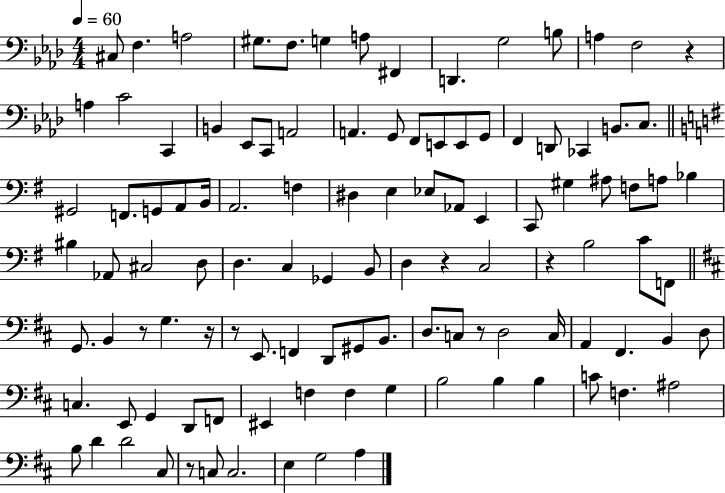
{
  \clef bass
  \numericTimeSignature
  \time 4/4
  \key aes \major
  \tempo 4 = 60
  cis8 f4. a2 | gis8. f8. g4 a8 fis,4 | d,4. g2 b8 | a4 f2 r4 | \break a4 c'2 c,4 | b,4 ees,8 c,8 a,2 | a,4. g,8 f,8 e,8 e,8 g,8 | f,4 d,8 ces,4 b,8. c8. | \break \bar "||" \break \key e \minor gis,2 f,8. g,8 a,8 b,16 | a,2. f4 | dis4 e4 ees8 aes,8 e,4 | c,8 gis4 ais8 f8 a8 bes4 | \break bis4 aes,8 cis2 d8 | d4. c4 ges,4 b,8 | d4 r4 c2 | r4 b2 c'8 f,8 | \break \bar "||" \break \key b \minor g,8. b,4 r8 g4. r16 | r8 e,8. f,4 d,8 gis,8 b,8. | d8. c8 r8 d2 c16 | a,4 fis,4. b,4 d8 | \break c4. e,8 g,4 d,8 f,8 | eis,4 f4 f4 g4 | b2 b4 b4 | c'8 f4. ais2 | \break b8 d'4 d'2 cis8 | r8 c8 c2. | e4 g2 a4 | \bar "|."
}